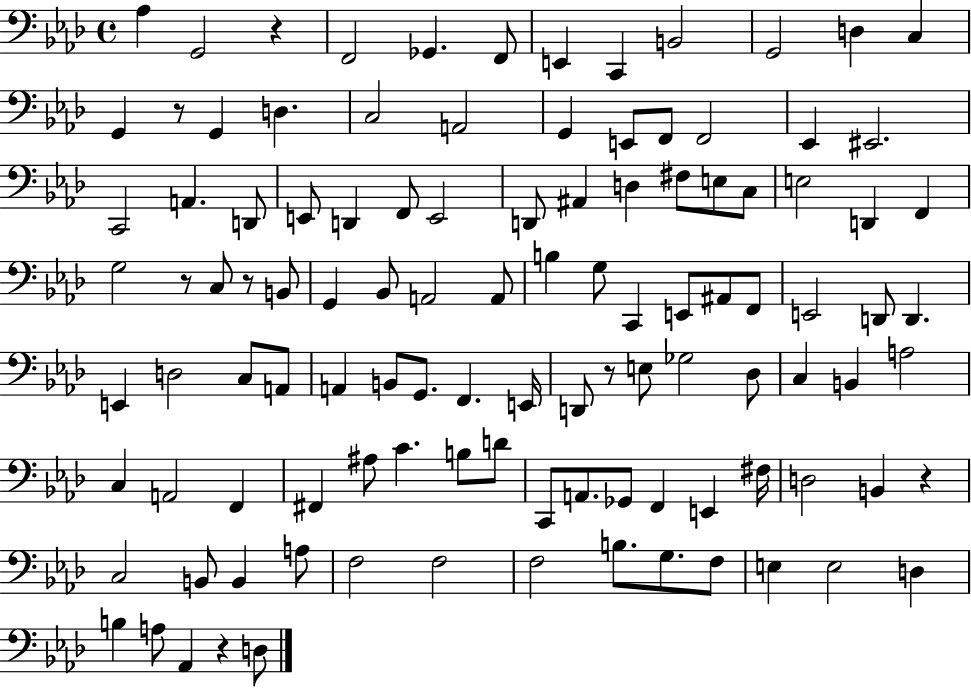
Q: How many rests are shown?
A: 7